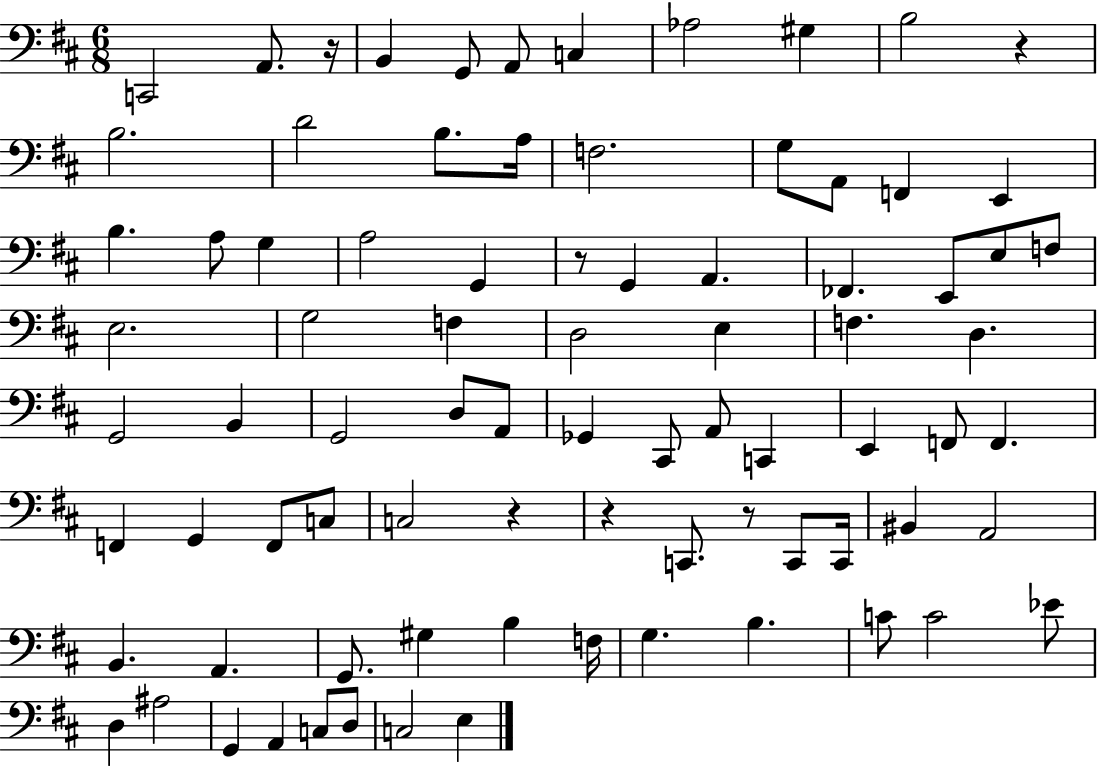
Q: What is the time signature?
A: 6/8